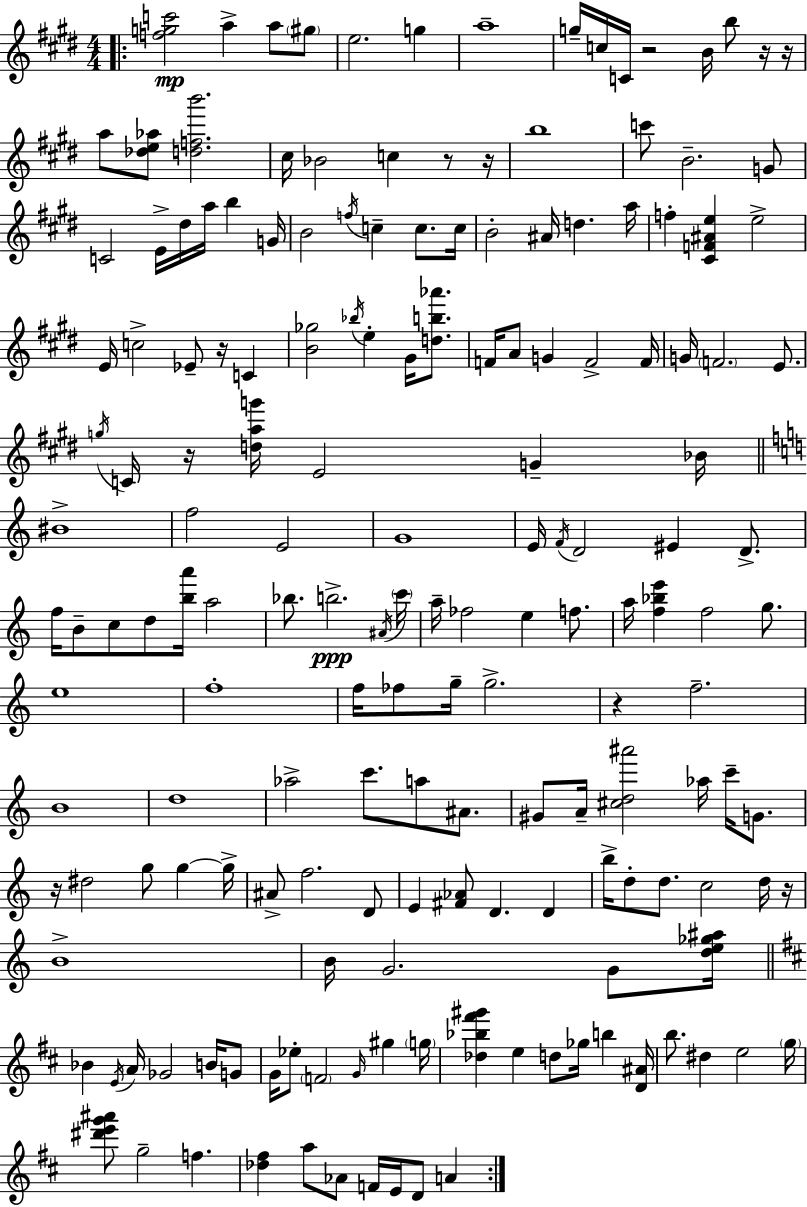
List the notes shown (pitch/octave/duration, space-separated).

[F5,G5,C6]/h A5/q A5/e G#5/e E5/h. G5/q A5/w G5/s C5/s C4/s R/h B4/s B5/e R/s R/s A5/e [Db5,E5,Ab5]/e [D5,F5,B6]/h. C#5/s Bb4/h C5/q R/e R/s B5/w C6/e B4/h. G4/e C4/h E4/s D#5/s A5/s B5/q G4/s B4/h {F5/s} C5/q C5/e. C5/s B4/h A#4/s D5/q. A5/s F5/q [C#4,F4,A#4,E5]/q E5/h E4/s C5/h Eb4/e R/s C4/q [B4,Gb5]/h {Bb5/s} E5/q G#4/s [D5,B5,Ab6]/e. F4/s A4/e G4/q F4/h F4/s G4/s F4/h. E4/e. {G5/s} C4/s R/s [D5,A5,G6]/s E4/h G4/q Bb4/s B#4/w F5/h E4/h G4/w E4/s {F4/s} D4/h E#4/q D4/e. F5/s B4/e C5/e D5/e [B5,A6]/s A5/h Bb5/e. B5/h. {A#4/s} C6/s A5/s Fb5/h E5/q F5/e. A5/s [F5,Bb5,E6]/q F5/h G5/e. E5/w F5/w F5/s Fb5/e G5/s G5/h. R/q F5/h. B4/w D5/w Ab5/h C6/e. A5/e A#4/e. G#4/e A4/s [C#5,D5,A#6]/h Ab5/s C6/s G4/e. R/s D#5/h G5/e G5/q G5/s A#4/e F5/h. D4/e E4/q [F#4,Ab4]/e D4/q. D4/q B5/s D5/e D5/e. C5/h D5/s R/s B4/w B4/s G4/h. G4/e [D5,E5,Gb5,A#5]/s Bb4/q {E4/s} A4/s Gb4/h B4/s G4/e G4/s Eb5/e F4/h {G4/s} G#5/q G5/s [Db5,Bb5,F#6,G#6]/q E5/q D5/e Gb5/s B5/q [D4,A#4]/s B5/e. D#5/q E5/h G5/s [D#6,E6,G6,A#6]/e G5/h F5/q. [Db5,F#5]/q A5/e Ab4/e F4/s E4/s D4/e A4/q